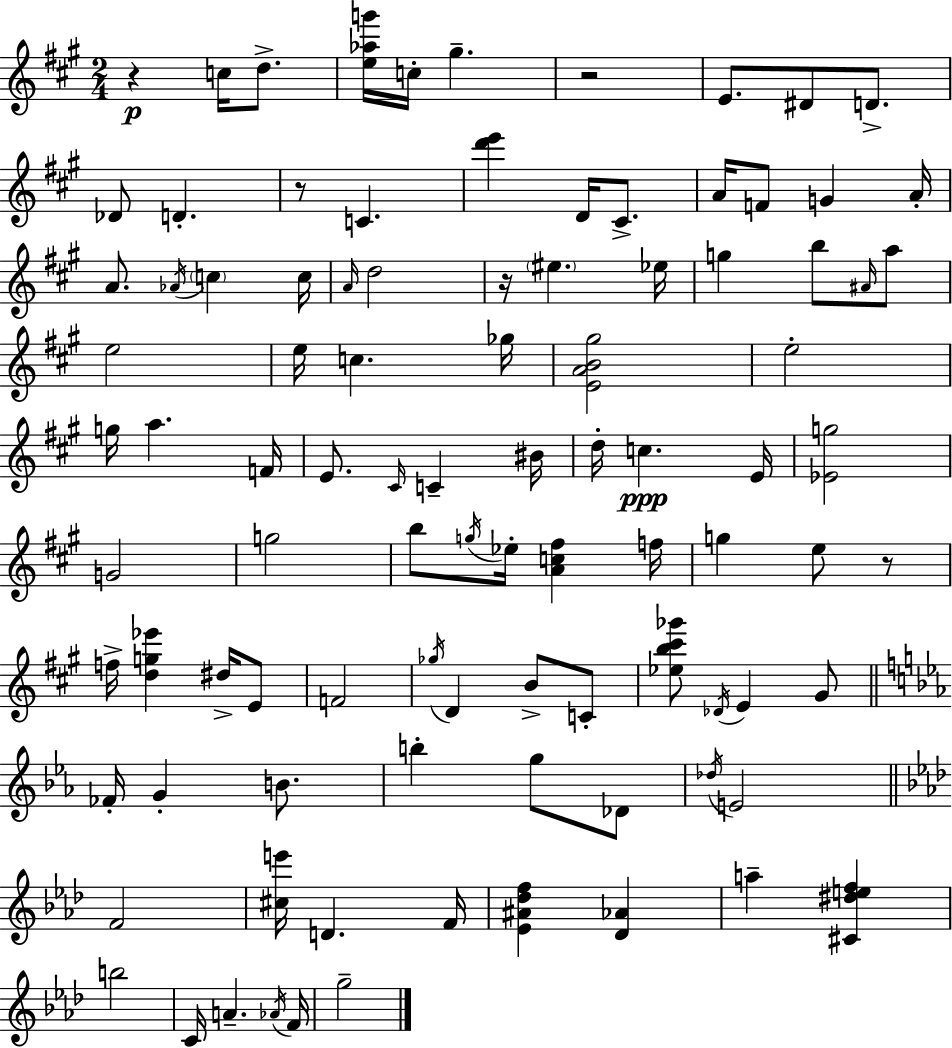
{
  \clef treble
  \numericTimeSignature
  \time 2/4
  \key a \major
  r4\p c''16 d''8.-> | <e'' aes'' g'''>16 c''16-. gis''4.-- | r2 | e'8. dis'8 d'8.-> | \break des'8 d'4.-. | r8 c'4. | <d''' e'''>4 d'16 cis'8.-> | a'16 f'8 g'4 a'16-. | \break a'8. \acciaccatura { aes'16 } \parenthesize c''4 c''16 | \grace { a'16 } d''2 | r16 \parenthesize eis''4. ees''16 | g''4 b''8 \grace { ais'16 } a''8 | \break e''2 | e''16 c''4. ges''16 | <e' a' b' gis''>2 | e''2-. | \break g''16 a''4. f'16 | e'8. \grace { cis'16 } c'4-- bis'16 | d''16-. c''4.\ppp e'16 | <ees' g''>2 | \break g'2 | g''2 | b''8 \acciaccatura { g''16 } ees''16-. <a' c'' fis''>4 f''16 | g''4 e''8 r8 | \break f''16-> <d'' g'' ees'''>4 dis''16-> e'8 | f'2 | \acciaccatura { ges''16 } d'4 b'8-> c'8-. | <ees'' b'' cis''' ges'''>8 \acciaccatura { des'16 } e'4 gis'8 | \break \bar "||" \break \key ees \major fes'16-. g'4-. b'8. | b''4-. g''8 des'8 | \acciaccatura { des''16 } e'2 | \bar "||" \break \key aes \major f'2 | <cis'' e'''>16 d'4. f'16 | <ees' ais' des'' f''>4 <des' aes'>4 | a''4-- <cis' dis'' e'' f''>4 | \break b''2 | c'16 a'4.-- \acciaccatura { aes'16 } f'16 | g''2-- | \bar "|."
}